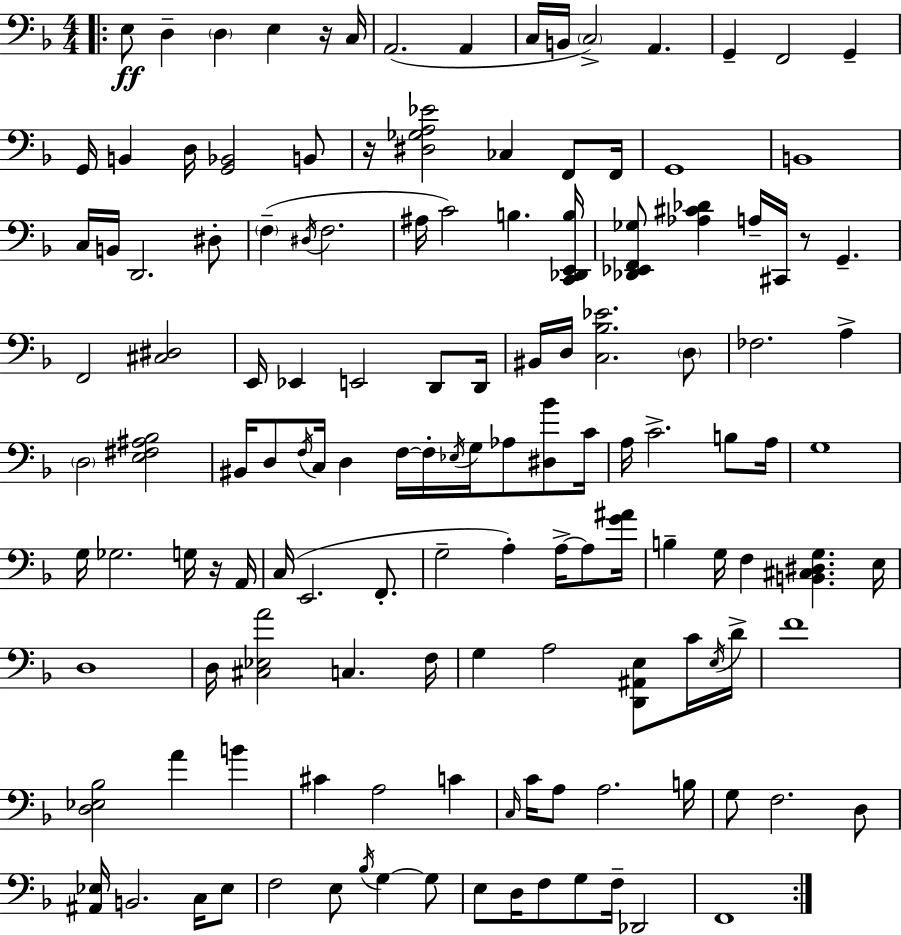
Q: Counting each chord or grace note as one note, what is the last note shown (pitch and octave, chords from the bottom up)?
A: F2